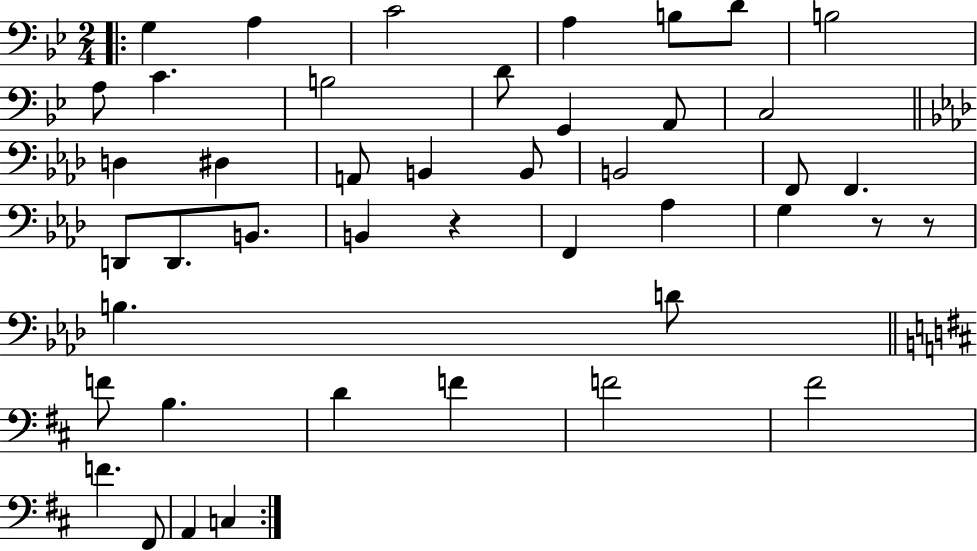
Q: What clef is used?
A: bass